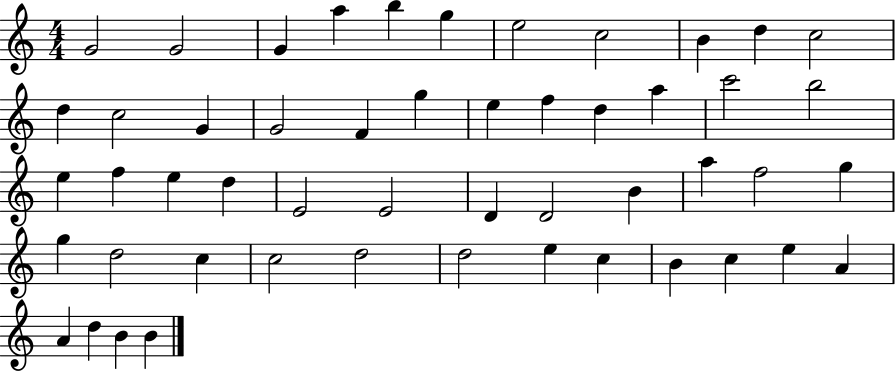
{
  \clef treble
  \numericTimeSignature
  \time 4/4
  \key c \major
  g'2 g'2 | g'4 a''4 b''4 g''4 | e''2 c''2 | b'4 d''4 c''2 | \break d''4 c''2 g'4 | g'2 f'4 g''4 | e''4 f''4 d''4 a''4 | c'''2 b''2 | \break e''4 f''4 e''4 d''4 | e'2 e'2 | d'4 d'2 b'4 | a''4 f''2 g''4 | \break g''4 d''2 c''4 | c''2 d''2 | d''2 e''4 c''4 | b'4 c''4 e''4 a'4 | \break a'4 d''4 b'4 b'4 | \bar "|."
}